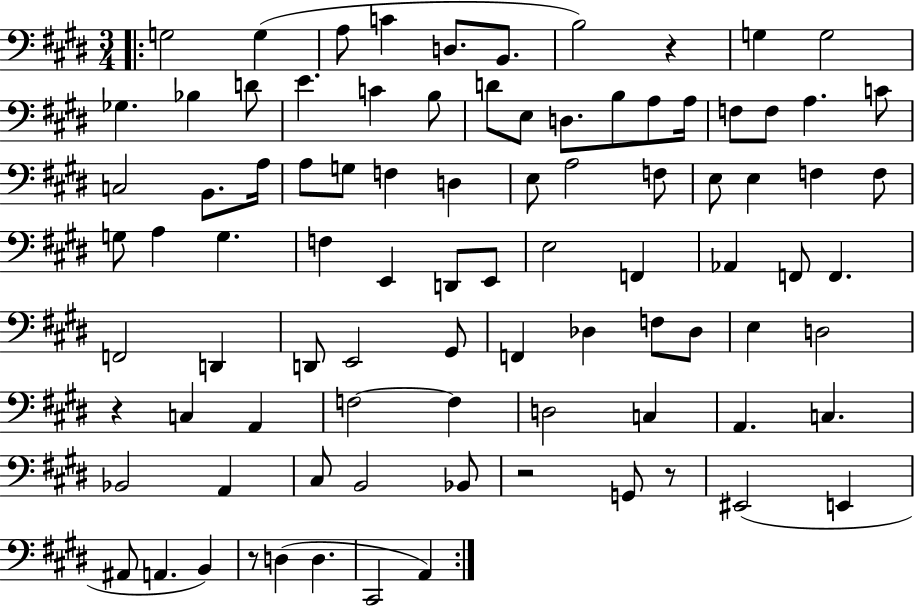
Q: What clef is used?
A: bass